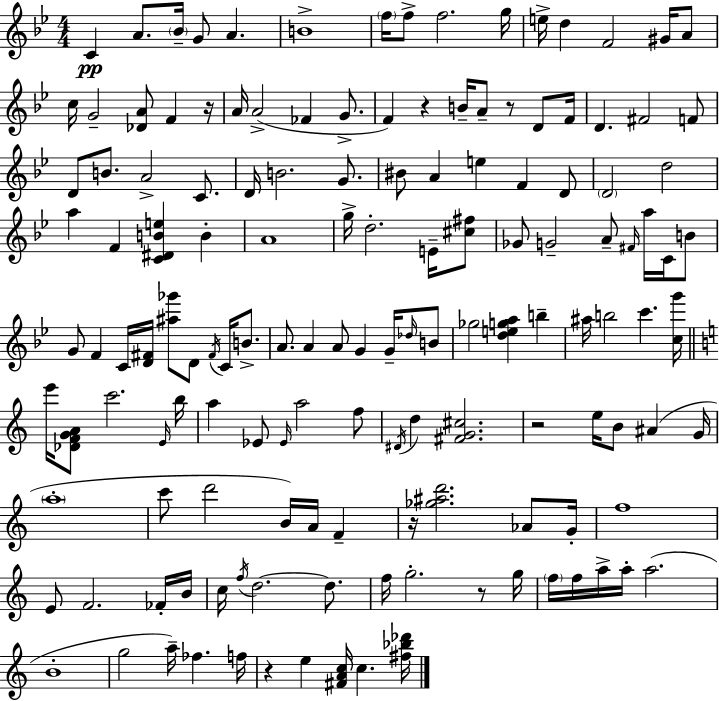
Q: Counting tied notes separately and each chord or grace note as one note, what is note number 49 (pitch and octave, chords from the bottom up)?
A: B4